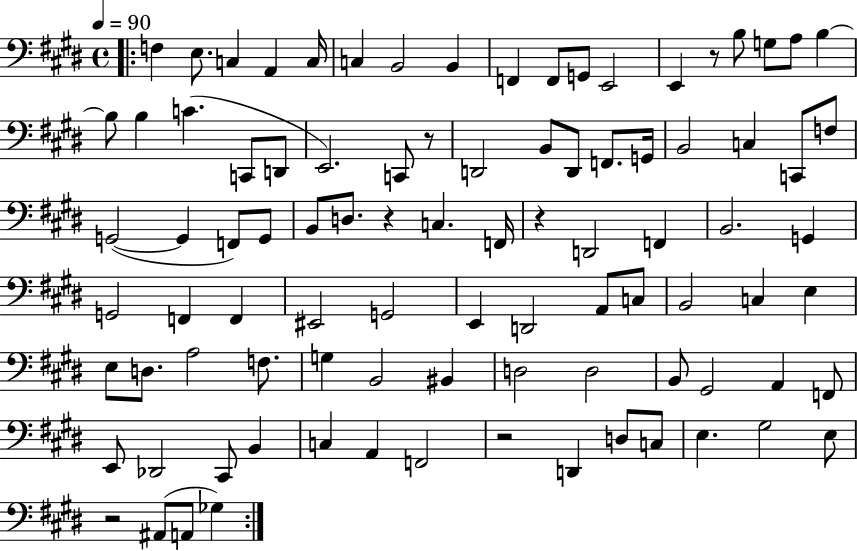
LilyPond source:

{
  \clef bass
  \time 4/4
  \defaultTimeSignature
  \key e \major
  \tempo 4 = 90
  \repeat volta 2 { \bar ".|:" f4 e8. c4 a,4 c16 | c4 b,2 b,4 | f,4 f,8 g,8 e,2 | e,4 r8 b8 g8 a8 b4~ | \break b8 b4 c'4.( c,8 d,8 | e,2.) c,8 r8 | d,2 b,8 d,8 f,8. g,16 | b,2 c4 c,8 f8 | \break g,2~( g,4 f,8) g,8 | b,8 d8. r4 c4. f,16 | r4 d,2 f,4 | b,2. g,4 | \break g,2 f,4 f,4 | eis,2 g,2 | e,4 d,2 a,8 c8 | b,2 c4 e4 | \break e8 d8. a2 f8. | g4 b,2 bis,4 | d2 d2 | b,8 gis,2 a,4 f,8 | \break e,8 des,2 cis,8 b,4 | c4 a,4 f,2 | r2 d,4 d8 c8 | e4. gis2 e8 | \break r2 ais,8( a,8 ges4) | }
}